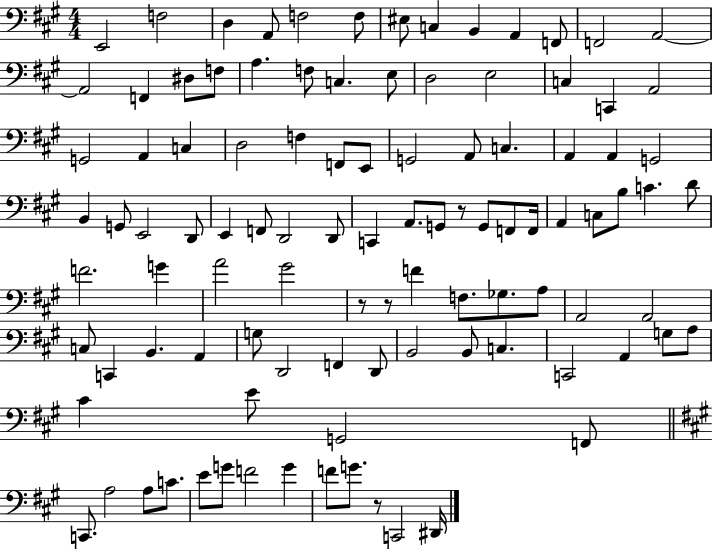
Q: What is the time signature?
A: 4/4